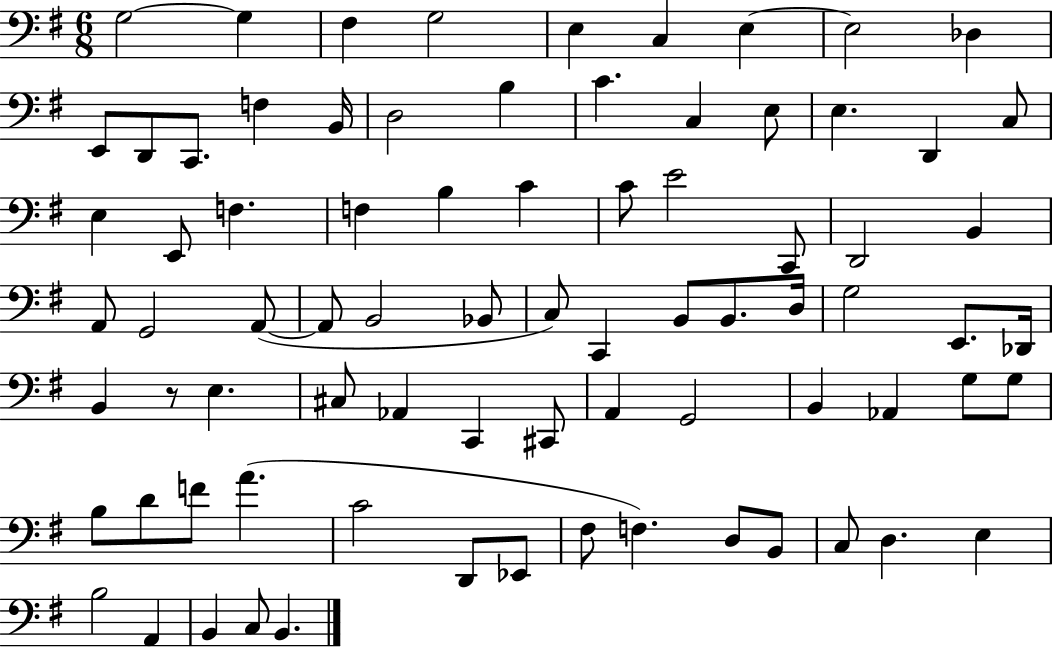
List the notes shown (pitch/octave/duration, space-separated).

G3/h G3/q F#3/q G3/h E3/q C3/q E3/q E3/h Db3/q E2/e D2/e C2/e. F3/q B2/s D3/h B3/q C4/q. C3/q E3/e E3/q. D2/q C3/e E3/q E2/e F3/q. F3/q B3/q C4/q C4/e E4/h C2/e D2/h B2/q A2/e G2/h A2/e A2/e B2/h Bb2/e C3/e C2/q B2/e B2/e. D3/s G3/h E2/e. Db2/s B2/q R/e E3/q. C#3/e Ab2/q C2/q C#2/e A2/q G2/h B2/q Ab2/q G3/e G3/e B3/e D4/e F4/e A4/q. C4/h D2/e Eb2/e F#3/e F3/q. D3/e B2/e C3/e D3/q. E3/q B3/h A2/q B2/q C3/e B2/q.